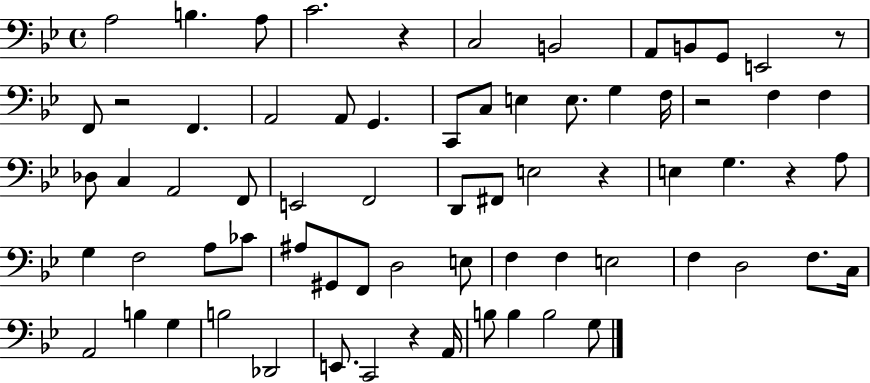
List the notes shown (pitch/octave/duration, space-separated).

A3/h B3/q. A3/e C4/h. R/q C3/h B2/h A2/e B2/e G2/e E2/h R/e F2/e R/h F2/q. A2/h A2/e G2/q. C2/e C3/e E3/q E3/e. G3/q F3/s R/h F3/q F3/q Db3/e C3/q A2/h F2/e E2/h F2/h D2/e F#2/e E3/h R/q E3/q G3/q. R/q A3/e G3/q F3/h A3/e Cb4/e A#3/e G#2/e F2/e D3/h E3/e F3/q F3/q E3/h F3/q D3/h F3/e. C3/s A2/h B3/q G3/q B3/h Db2/h E2/e. C2/h R/q A2/s B3/e B3/q B3/h G3/e